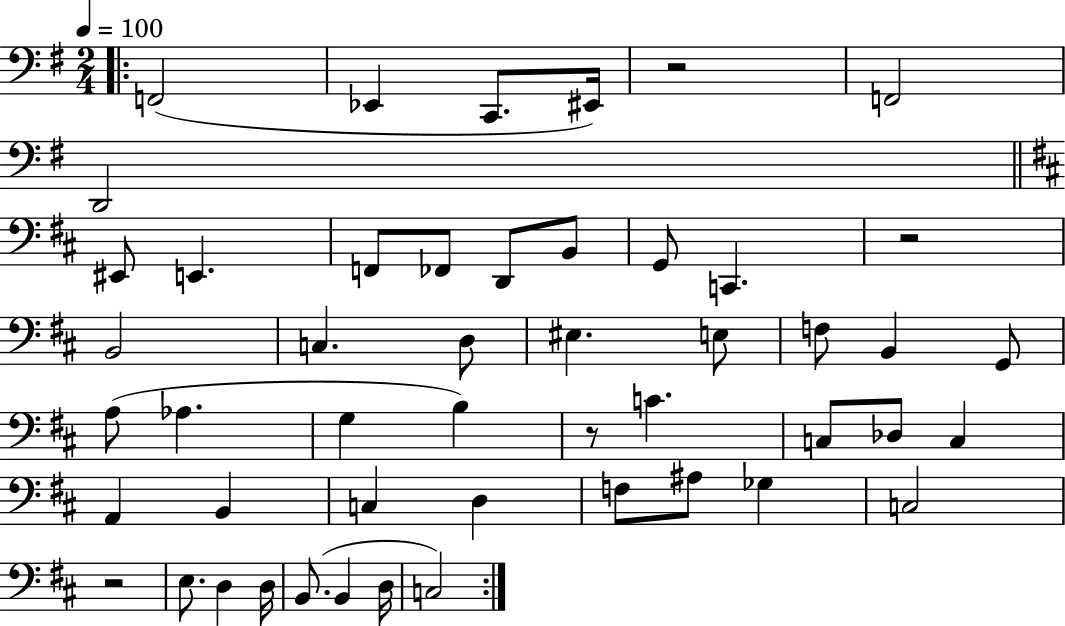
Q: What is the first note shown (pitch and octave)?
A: F2